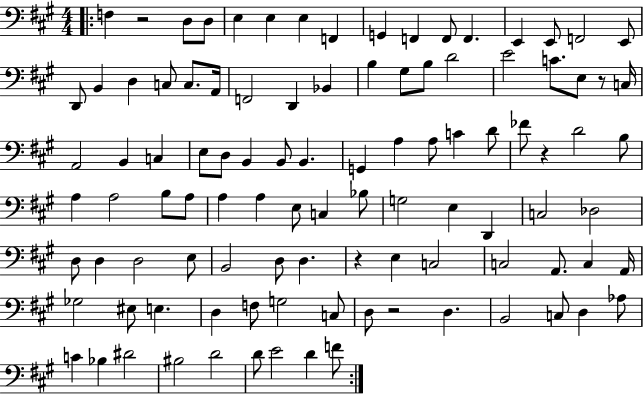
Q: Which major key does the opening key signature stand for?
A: A major